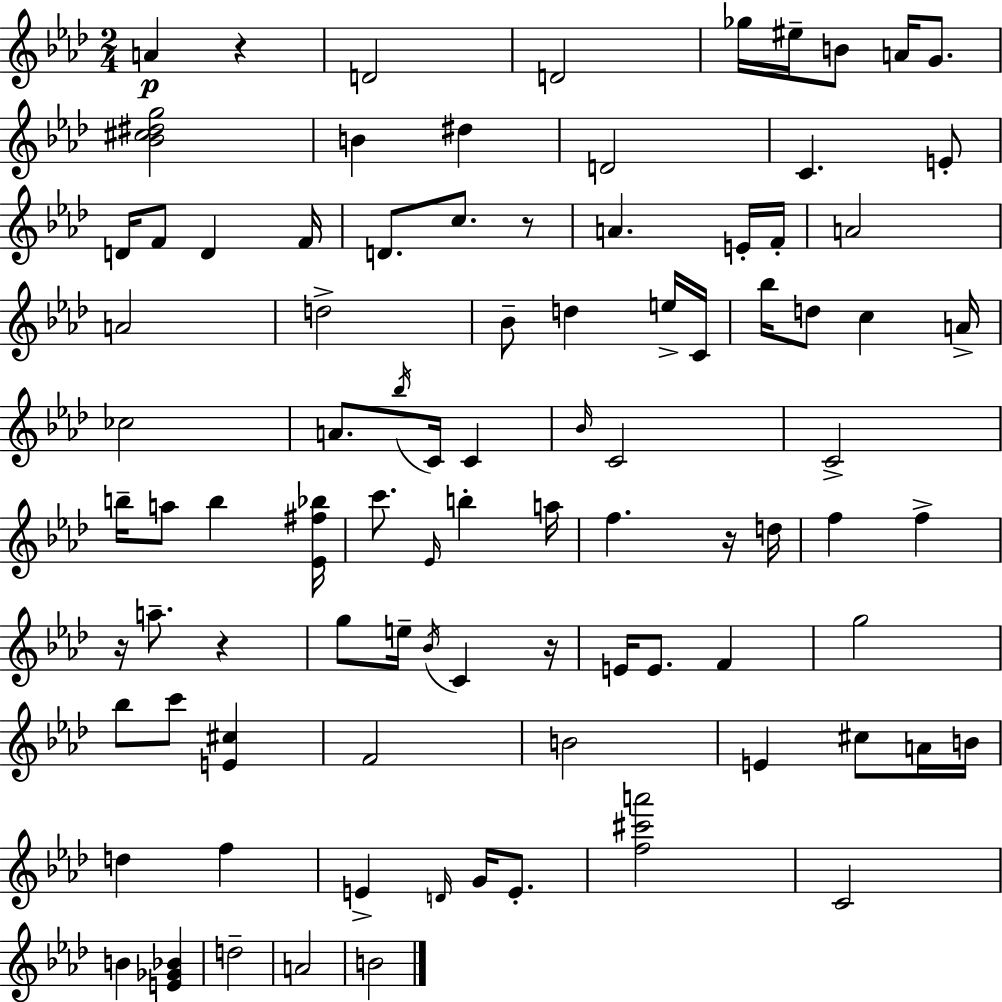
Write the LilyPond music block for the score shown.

{
  \clef treble
  \numericTimeSignature
  \time 2/4
  \key f \minor
  a'4\p r4 | d'2 | d'2 | ges''16 eis''16-- b'8 a'16 g'8. | \break <bes' cis'' dis'' g''>2 | b'4 dis''4 | d'2 | c'4. e'8-. | \break d'16 f'8 d'4 f'16 | d'8. c''8. r8 | a'4. e'16-. f'16-. | a'2 | \break a'2 | d''2-> | bes'8-- d''4 e''16-> c'16 | bes''16 d''8 c''4 a'16-> | \break ces''2 | a'8. \acciaccatura { bes''16 } c'16 c'4 | \grace { bes'16 } c'2 | c'2-> | \break b''16-- a''8 b''4 <ees' fis'' bes''>16 | c'''8. \grace { ees'16 } b''4-. a''16 | f''4. r16 d''16 | f''4 f''4-> | \break r16 a''8.-- r4 | g''8 e''16-- \acciaccatura { bes'16 } c'4 r16 | e'16 e'8. f'4 | g''2 | \break bes''8 c'''8 <e' cis''>4 | f'2 | b'2 | e'4 cis''8 a'16 b'16 | \break d''4 f''4 | e'4-> \grace { d'16 } g'16 e'8.-. | <f'' cis''' a'''>2 | c'2 | \break b'4 <e' ges' bes'>4 | d''2-- | a'2 | b'2 | \break \bar "|."
}